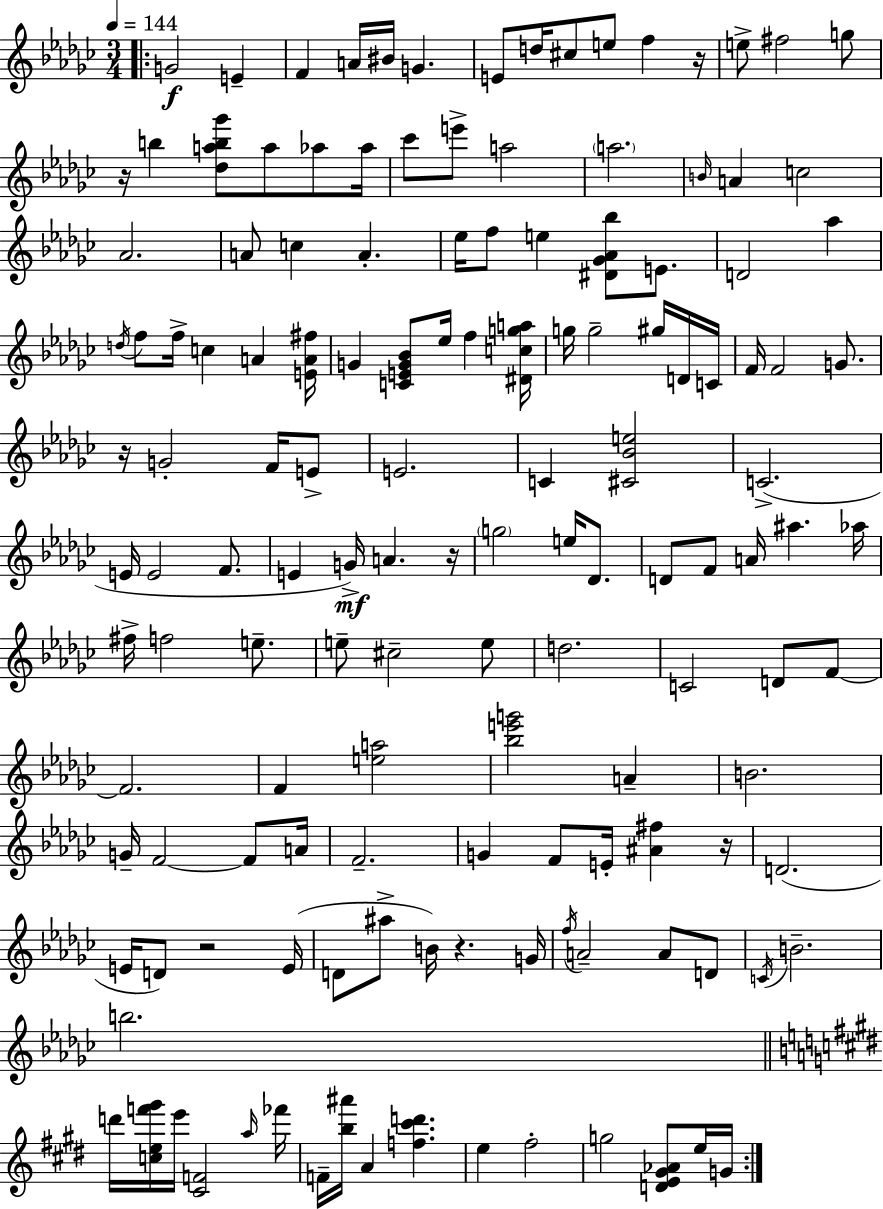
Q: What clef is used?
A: treble